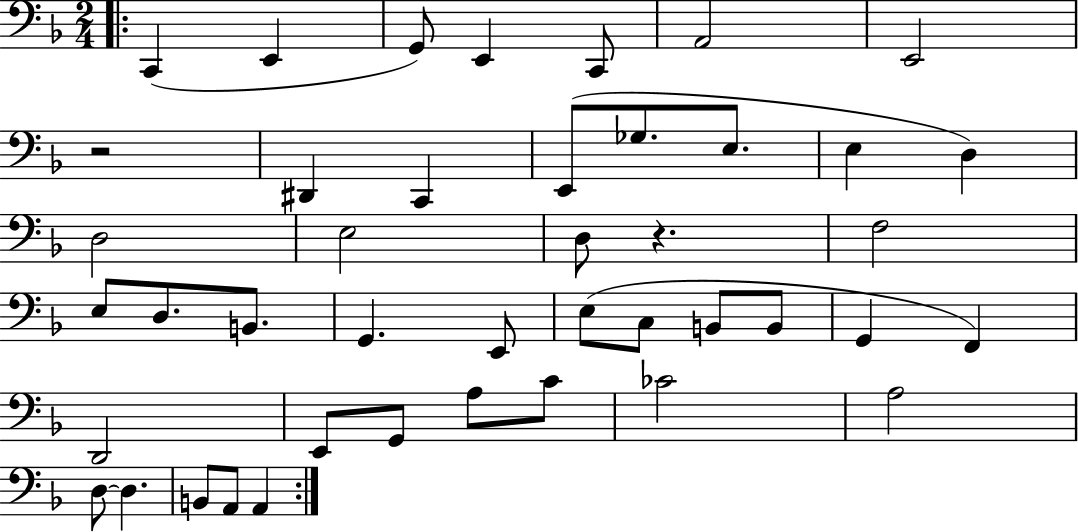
{
  \clef bass
  \numericTimeSignature
  \time 2/4
  \key f \major
  \repeat volta 2 { \bar ".|:" c,4( e,4 | g,8) e,4 c,8 | a,2 | e,2 | \break r2 | dis,4 c,4 | e,8( ges8. e8. | e4 d4) | \break d2 | e2 | d8 r4. | f2 | \break e8 d8. b,8. | g,4. e,8 | e8( c8 b,8 b,8 | g,4 f,4) | \break d,2 | e,8 g,8 a8 c'8 | ces'2 | a2 | \break d8~ d4. | b,8 a,8 a,4 | }
}